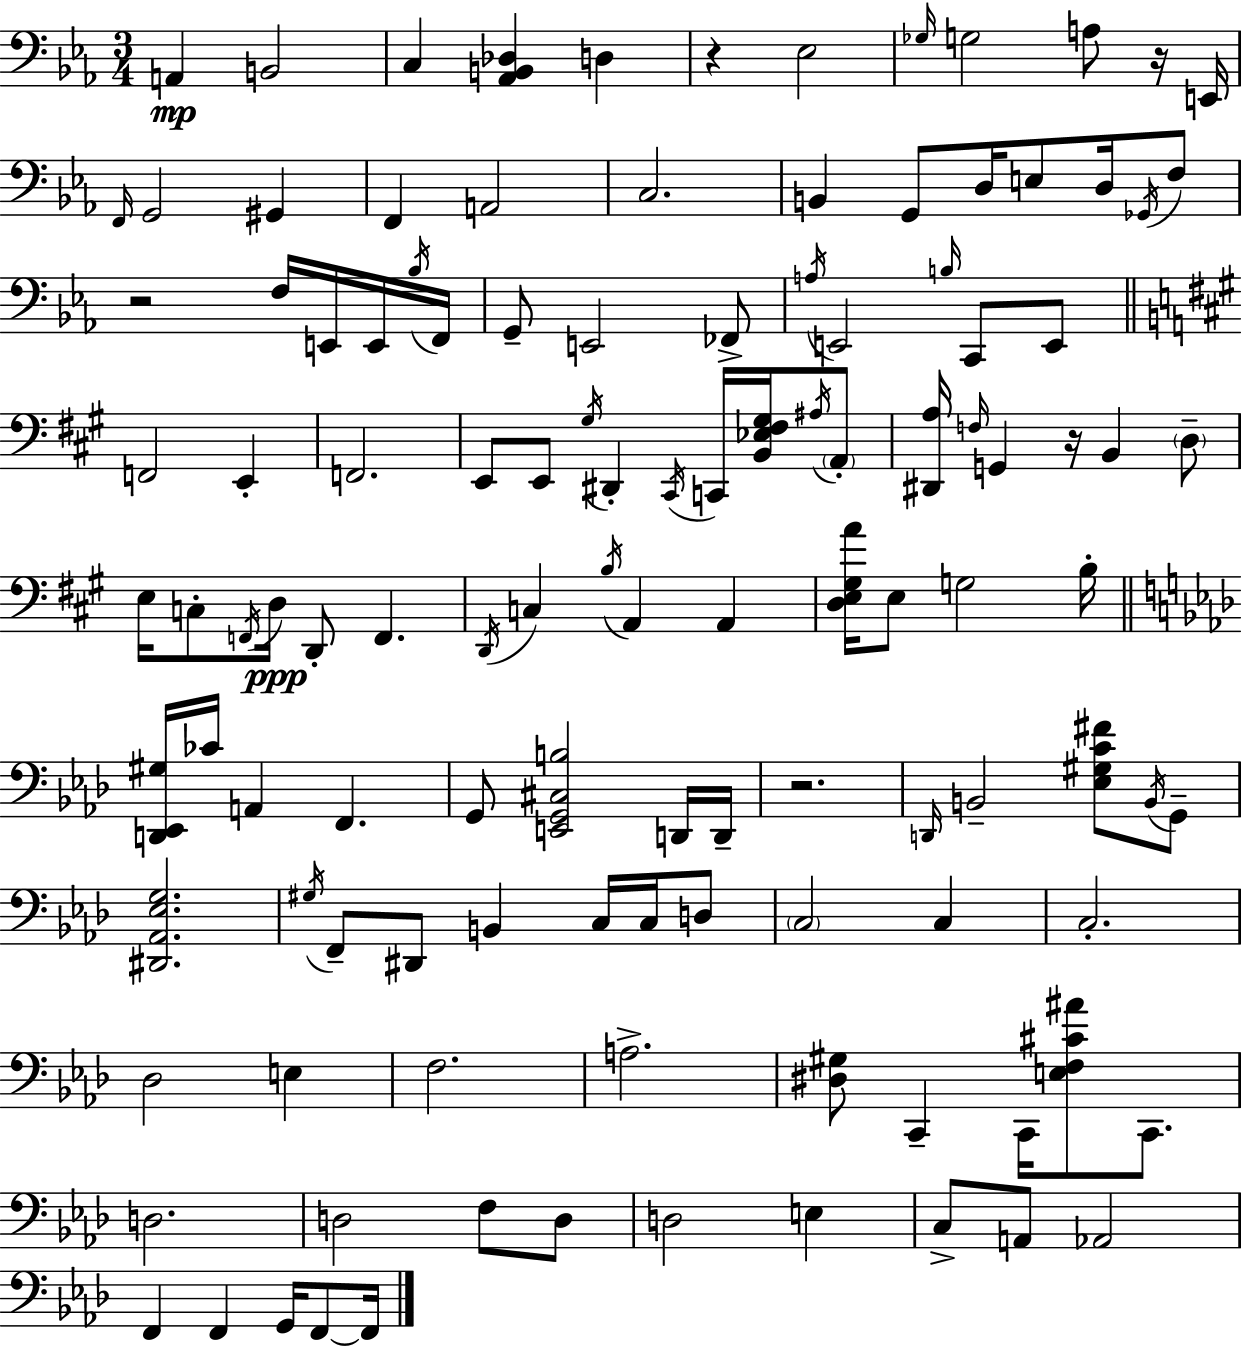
A2/q B2/h C3/q [Ab2,B2,Db3]/q D3/q R/q Eb3/h {Gb3/s} G3/h A3/e R/s E2/s {F2/s} G2/h G#2/q F2/q A2/h C3/h. B2/q G2/e D3/s E3/e D3/s {Gb2/s} F3/e R/h F3/s E2/s E2/s {Bb3/s} F2/s G2/e E2/h Fb2/e {A3/s} E2/h {B3/s} C2/e E2/e F2/h E2/q F2/h. E2/e E2/e {G#3/s} D#2/q {C#2/s} C2/s [B2,Eb3,F#3,G#3]/s {A#3/s} A2/e [D#2,A3]/s {F3/s} G2/q R/s B2/q D3/e E3/s C3/e {F2/s} D3/s D2/e F2/q. {D2/s} C3/q {B3/s} A2/q A2/q [D3,E3,G#3,A4]/s E3/e G3/h B3/s [D2,Eb2,G#3]/s Cb4/s A2/q F2/q. G2/e [E2,G2,C#3,B3]/h D2/s D2/s R/h. {D2/s} B2/h [Eb3,G#3,C4,F#4]/e {B2/s} G2/e [D#2,Ab2,Eb3,G3]/h. {G#3/s} F2/e D#2/e B2/q C3/s C3/s D3/e C3/h C3/q C3/h. Db3/h E3/q F3/h. A3/h. [D#3,G#3]/e C2/q C2/s [E3,F3,C#4,A#4]/e C2/e. D3/h. D3/h F3/e D3/e D3/h E3/q C3/e A2/e Ab2/h F2/q F2/q G2/s F2/e F2/s